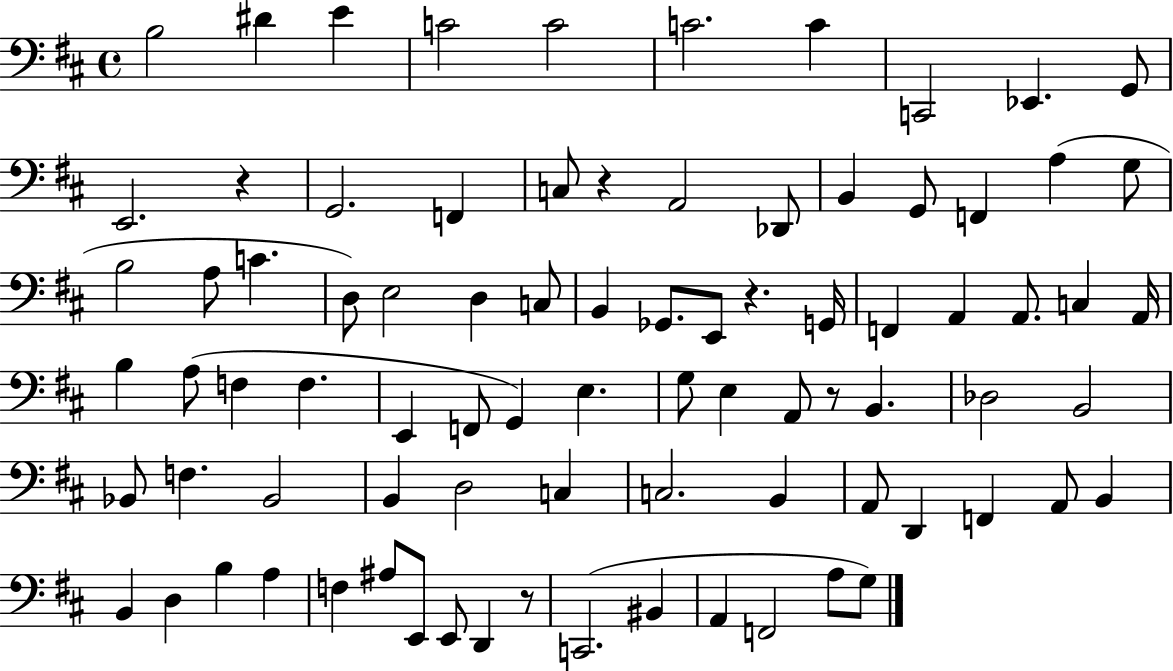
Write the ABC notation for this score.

X:1
T:
M:C
L:1/8
K:D clef=bass
B,4 ^D2 E2 | =C4 =C4 | =C6 =C2 | =C,,4 _E,,3 G,, |
E,,6 z2 | G,,6 =F,,2 | =C, z2 A,,4 _D,, | B,,2 G,, =F,,2 (A,2 G, |
B,4 A, =C3 | D,) E,4 D,2 =C, | B,,2 _G,,3/2 E,, z3 =G,,/2 | =F,,2 A,,2 A,,3/2 =C,2 A,,/2 |
B,2 (A, =F,2 =F,3 | E,,2 =F,, G,,2) E,3 | G, E,2 A,, z B,,3 | _D,4 B,,4 |
_B,, =F,3 _B,,4 | B,,2 D,4 =C,2 | =C,6 B,,2 | A,, D,,2 =F,,2 A,, B,,2 |
B,,2 D,2 B,2 A,2 | =F,2 ^A, E,, E,, D,,2 z | (=C,,6 ^B,,2 | A,,2 =F,,4 A, G,) |]